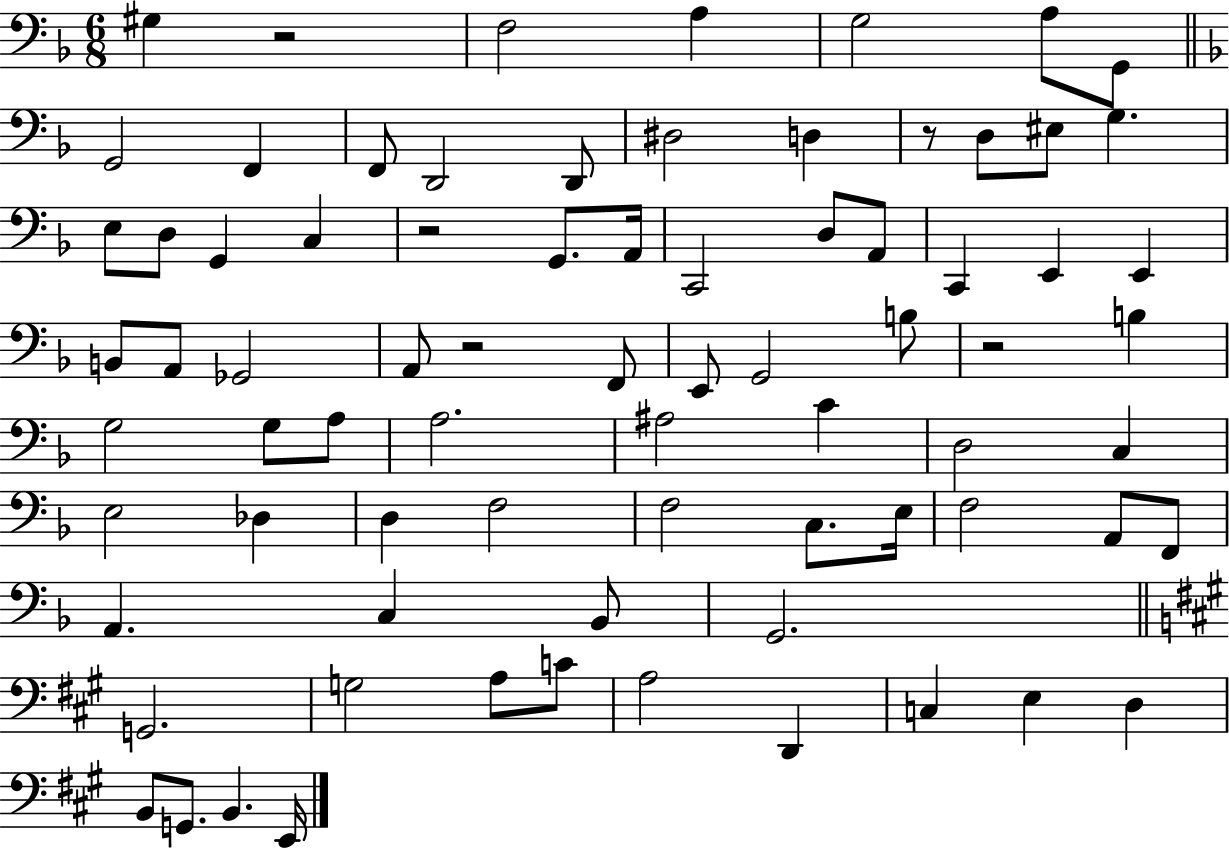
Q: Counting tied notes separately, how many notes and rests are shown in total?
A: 77